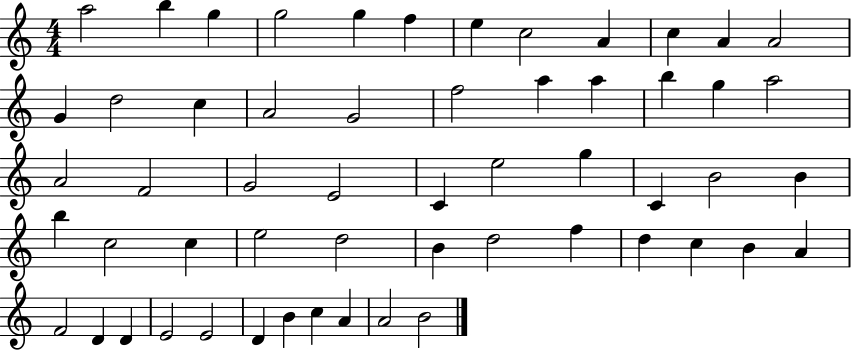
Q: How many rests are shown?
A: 0